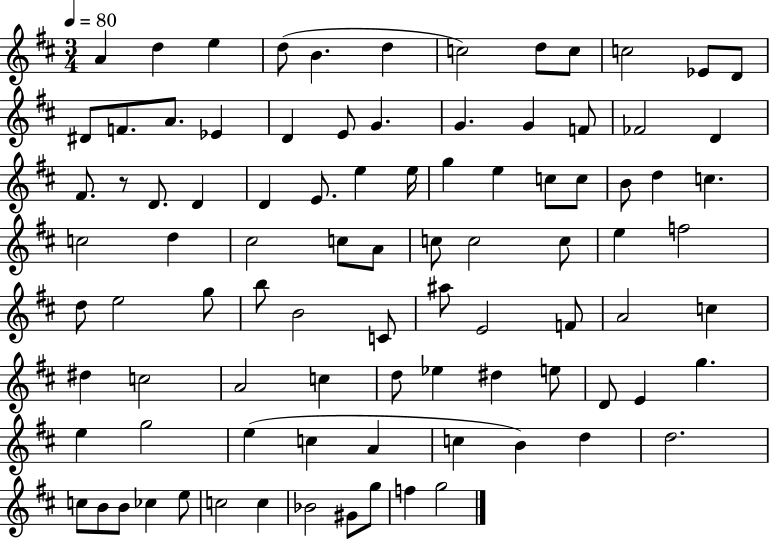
A4/q D5/q E5/q D5/e B4/q. D5/q C5/h D5/e C5/e C5/h Eb4/e D4/e D#4/e F4/e. A4/e. Eb4/q D4/q E4/e G4/q. G4/q. G4/q F4/e Fb4/h D4/q F#4/e. R/e D4/e. D4/q D4/q E4/e. E5/q E5/s G5/q E5/q C5/e C5/e B4/e D5/q C5/q. C5/h D5/q C#5/h C5/e A4/e C5/e C5/h C5/e E5/q F5/h D5/e E5/h G5/e B5/e B4/h C4/e A#5/e E4/h F4/e A4/h C5/q D#5/q C5/h A4/h C5/q D5/e Eb5/q D#5/q E5/e D4/e E4/q G5/q. E5/q G5/h E5/q C5/q A4/q C5/q B4/q D5/q D5/h. C5/e B4/e B4/e Cb5/q E5/e C5/h C5/q Bb4/h G#4/e G5/e F5/q G5/h